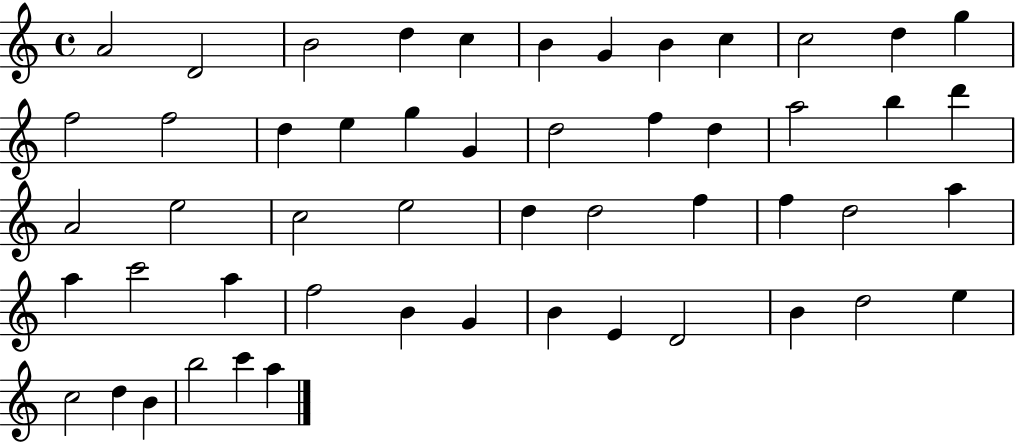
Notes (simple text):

A4/h D4/h B4/h D5/q C5/q B4/q G4/q B4/q C5/q C5/h D5/q G5/q F5/h F5/h D5/q E5/q G5/q G4/q D5/h F5/q D5/q A5/h B5/q D6/q A4/h E5/h C5/h E5/h D5/q D5/h F5/q F5/q D5/h A5/q A5/q C6/h A5/q F5/h B4/q G4/q B4/q E4/q D4/h B4/q D5/h E5/q C5/h D5/q B4/q B5/h C6/q A5/q